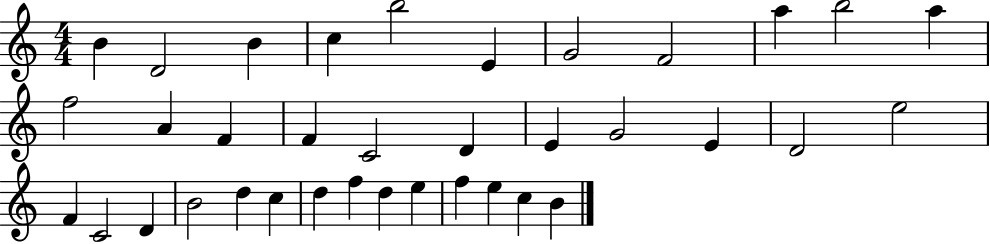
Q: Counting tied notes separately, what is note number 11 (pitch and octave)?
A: A5